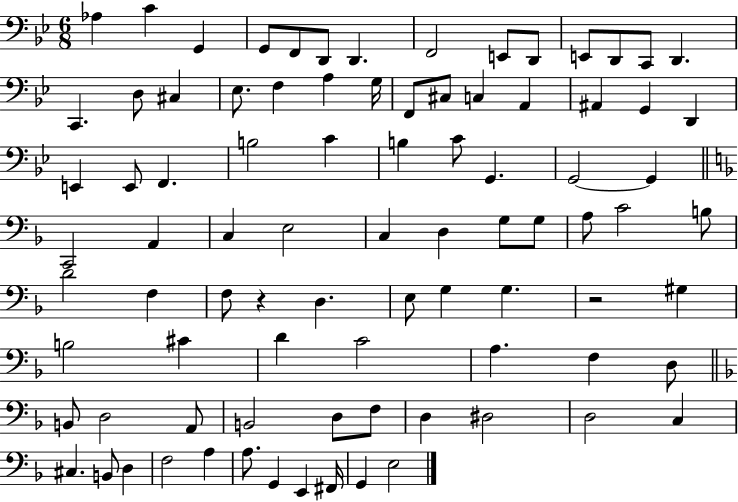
Ab3/q C4/q G2/q G2/e F2/e D2/e D2/q. F2/h E2/e D2/e E2/e D2/e C2/e D2/q. C2/q. D3/e C#3/q Eb3/e. F3/q A3/q G3/s F2/e C#3/e C3/q A2/q A#2/q G2/q D2/q E2/q E2/e F2/q. B3/h C4/q B3/q C4/e G2/q. G2/h G2/q C2/h A2/q C3/q E3/h C3/q D3/q G3/e G3/e A3/e C4/h B3/e D4/h F3/q F3/e R/q D3/q. E3/e G3/q G3/q. R/h G#3/q B3/h C#4/q D4/q C4/h A3/q. F3/q D3/e B2/e D3/h A2/e B2/h D3/e F3/e D3/q D#3/h D3/h C3/q C#3/q. B2/e D3/q F3/h A3/q A3/e. G2/q E2/q F#2/s G2/q E3/h